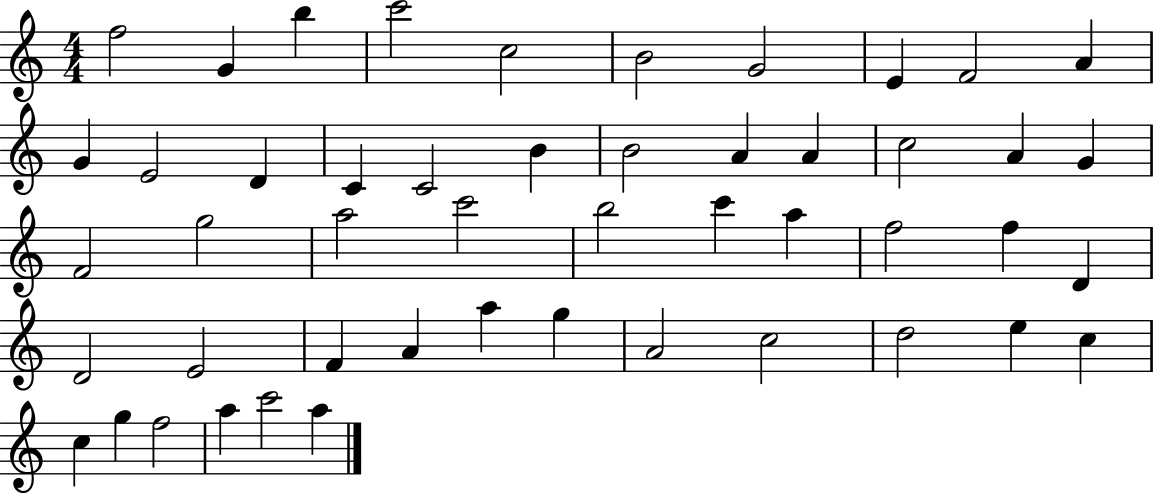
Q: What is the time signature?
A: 4/4